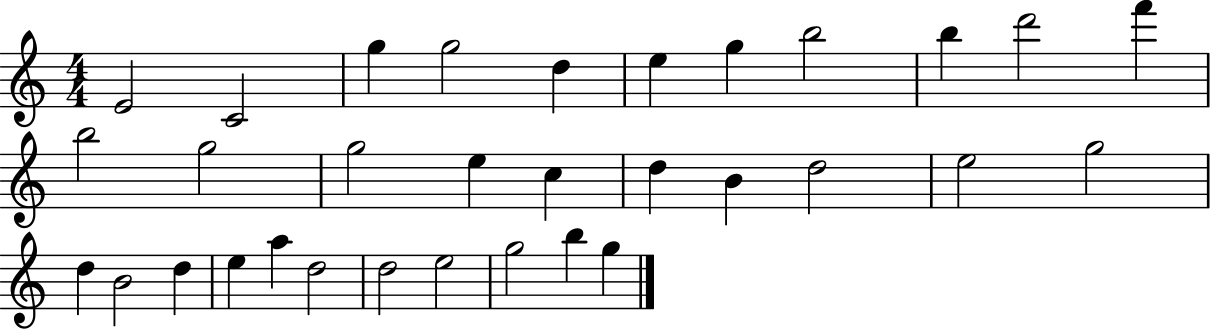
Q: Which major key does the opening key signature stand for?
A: C major